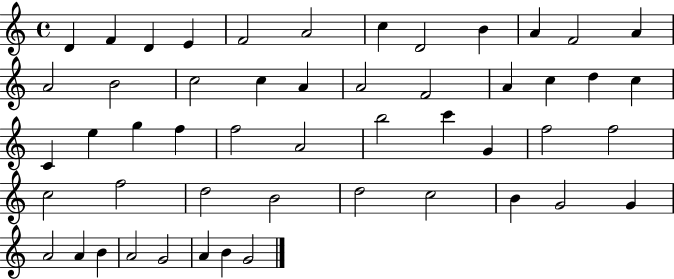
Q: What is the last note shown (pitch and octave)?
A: G4